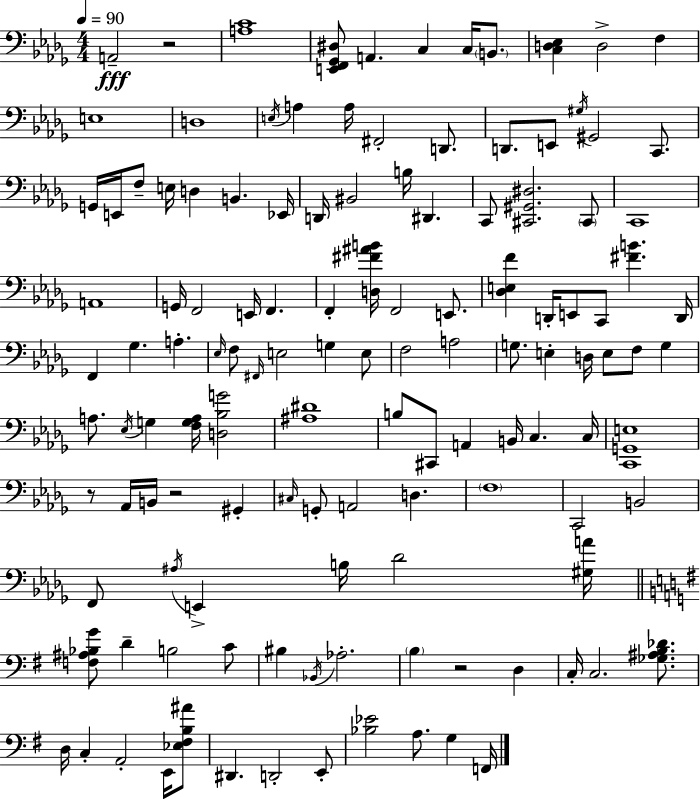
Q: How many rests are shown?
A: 4